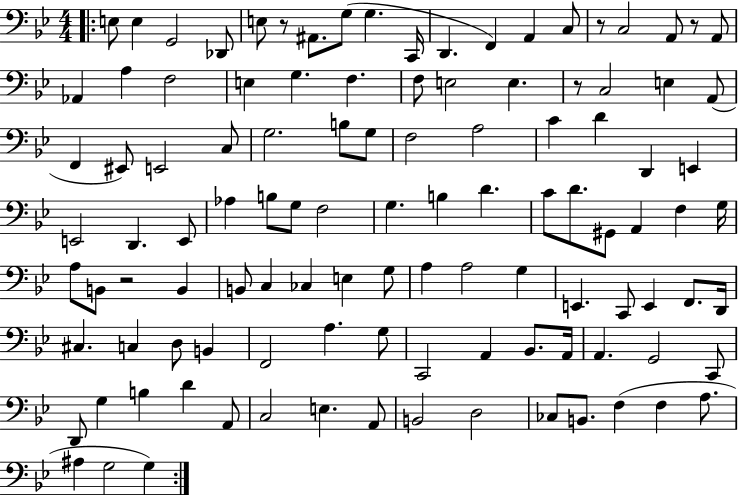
X:1
T:
M:4/4
L:1/8
K:Bb clef=bass
|: =E, =E,2 G,,4 _D,, | =E, z ^A,,3/2 (G, G,3 C,,/2 | D,,3 F,,2) A,,2 C, | z C,4 A,, z A,, |
_A,,2 =A,2 F,4 | =E,2 G,3 F,3 | F, =E,4 =E,3 | z C,4 =E,2 (A,, |
F,,2 ^E,,) =E,,4 C, | G,6 =B, G, | F,4 A,4 | C2 D2 D,,2 =E,,2 |
=E,,4 D,,3 =E,, | _A,2 =B, G, F,4 | G,3 =B,2 D3 | C D3/2 ^G,, A,,2 F,2 =G,/2 |
A, =B,, z4 =B,,2 | =B,, C,2 _C,2 =E,2 G, | A,2 A,4 G,2 | =E,,3 C,, =E,,2 F,,3/2 D,,/2 |
^C,3 =C,2 D, =B,,2 | F,,4 A,3 G, | C,,4 A,,2 B,,3/2 A,,/2 | A,,3 G,,4 C,, |
D,, G,2 =B,2 D2 A,, | C,4 =E,3 A,, | =B,,4 D,4 | _C, =B,,3/2 (F,2 F,2 A,3/2 |
^A,2 G,4 G,2) :|